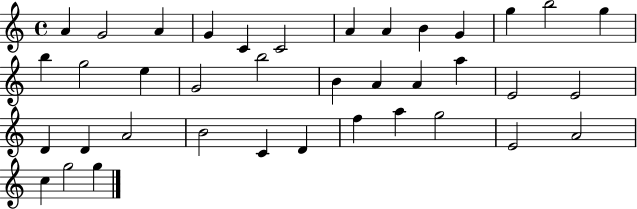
X:1
T:
M:C
L:1/8
K:C
A2 G4 A2 | G2 C2 C4 | A2 A2 B2 G2 | g2 b4 g2 |
b2 g4 e2 | G4 b4 | B2 A2 A2 a2 | E4 E4 |
D2 D2 A4 | B4 C2 D2 | f2 a2 g4 | E4 A4 |
c2 g4 g2 |]